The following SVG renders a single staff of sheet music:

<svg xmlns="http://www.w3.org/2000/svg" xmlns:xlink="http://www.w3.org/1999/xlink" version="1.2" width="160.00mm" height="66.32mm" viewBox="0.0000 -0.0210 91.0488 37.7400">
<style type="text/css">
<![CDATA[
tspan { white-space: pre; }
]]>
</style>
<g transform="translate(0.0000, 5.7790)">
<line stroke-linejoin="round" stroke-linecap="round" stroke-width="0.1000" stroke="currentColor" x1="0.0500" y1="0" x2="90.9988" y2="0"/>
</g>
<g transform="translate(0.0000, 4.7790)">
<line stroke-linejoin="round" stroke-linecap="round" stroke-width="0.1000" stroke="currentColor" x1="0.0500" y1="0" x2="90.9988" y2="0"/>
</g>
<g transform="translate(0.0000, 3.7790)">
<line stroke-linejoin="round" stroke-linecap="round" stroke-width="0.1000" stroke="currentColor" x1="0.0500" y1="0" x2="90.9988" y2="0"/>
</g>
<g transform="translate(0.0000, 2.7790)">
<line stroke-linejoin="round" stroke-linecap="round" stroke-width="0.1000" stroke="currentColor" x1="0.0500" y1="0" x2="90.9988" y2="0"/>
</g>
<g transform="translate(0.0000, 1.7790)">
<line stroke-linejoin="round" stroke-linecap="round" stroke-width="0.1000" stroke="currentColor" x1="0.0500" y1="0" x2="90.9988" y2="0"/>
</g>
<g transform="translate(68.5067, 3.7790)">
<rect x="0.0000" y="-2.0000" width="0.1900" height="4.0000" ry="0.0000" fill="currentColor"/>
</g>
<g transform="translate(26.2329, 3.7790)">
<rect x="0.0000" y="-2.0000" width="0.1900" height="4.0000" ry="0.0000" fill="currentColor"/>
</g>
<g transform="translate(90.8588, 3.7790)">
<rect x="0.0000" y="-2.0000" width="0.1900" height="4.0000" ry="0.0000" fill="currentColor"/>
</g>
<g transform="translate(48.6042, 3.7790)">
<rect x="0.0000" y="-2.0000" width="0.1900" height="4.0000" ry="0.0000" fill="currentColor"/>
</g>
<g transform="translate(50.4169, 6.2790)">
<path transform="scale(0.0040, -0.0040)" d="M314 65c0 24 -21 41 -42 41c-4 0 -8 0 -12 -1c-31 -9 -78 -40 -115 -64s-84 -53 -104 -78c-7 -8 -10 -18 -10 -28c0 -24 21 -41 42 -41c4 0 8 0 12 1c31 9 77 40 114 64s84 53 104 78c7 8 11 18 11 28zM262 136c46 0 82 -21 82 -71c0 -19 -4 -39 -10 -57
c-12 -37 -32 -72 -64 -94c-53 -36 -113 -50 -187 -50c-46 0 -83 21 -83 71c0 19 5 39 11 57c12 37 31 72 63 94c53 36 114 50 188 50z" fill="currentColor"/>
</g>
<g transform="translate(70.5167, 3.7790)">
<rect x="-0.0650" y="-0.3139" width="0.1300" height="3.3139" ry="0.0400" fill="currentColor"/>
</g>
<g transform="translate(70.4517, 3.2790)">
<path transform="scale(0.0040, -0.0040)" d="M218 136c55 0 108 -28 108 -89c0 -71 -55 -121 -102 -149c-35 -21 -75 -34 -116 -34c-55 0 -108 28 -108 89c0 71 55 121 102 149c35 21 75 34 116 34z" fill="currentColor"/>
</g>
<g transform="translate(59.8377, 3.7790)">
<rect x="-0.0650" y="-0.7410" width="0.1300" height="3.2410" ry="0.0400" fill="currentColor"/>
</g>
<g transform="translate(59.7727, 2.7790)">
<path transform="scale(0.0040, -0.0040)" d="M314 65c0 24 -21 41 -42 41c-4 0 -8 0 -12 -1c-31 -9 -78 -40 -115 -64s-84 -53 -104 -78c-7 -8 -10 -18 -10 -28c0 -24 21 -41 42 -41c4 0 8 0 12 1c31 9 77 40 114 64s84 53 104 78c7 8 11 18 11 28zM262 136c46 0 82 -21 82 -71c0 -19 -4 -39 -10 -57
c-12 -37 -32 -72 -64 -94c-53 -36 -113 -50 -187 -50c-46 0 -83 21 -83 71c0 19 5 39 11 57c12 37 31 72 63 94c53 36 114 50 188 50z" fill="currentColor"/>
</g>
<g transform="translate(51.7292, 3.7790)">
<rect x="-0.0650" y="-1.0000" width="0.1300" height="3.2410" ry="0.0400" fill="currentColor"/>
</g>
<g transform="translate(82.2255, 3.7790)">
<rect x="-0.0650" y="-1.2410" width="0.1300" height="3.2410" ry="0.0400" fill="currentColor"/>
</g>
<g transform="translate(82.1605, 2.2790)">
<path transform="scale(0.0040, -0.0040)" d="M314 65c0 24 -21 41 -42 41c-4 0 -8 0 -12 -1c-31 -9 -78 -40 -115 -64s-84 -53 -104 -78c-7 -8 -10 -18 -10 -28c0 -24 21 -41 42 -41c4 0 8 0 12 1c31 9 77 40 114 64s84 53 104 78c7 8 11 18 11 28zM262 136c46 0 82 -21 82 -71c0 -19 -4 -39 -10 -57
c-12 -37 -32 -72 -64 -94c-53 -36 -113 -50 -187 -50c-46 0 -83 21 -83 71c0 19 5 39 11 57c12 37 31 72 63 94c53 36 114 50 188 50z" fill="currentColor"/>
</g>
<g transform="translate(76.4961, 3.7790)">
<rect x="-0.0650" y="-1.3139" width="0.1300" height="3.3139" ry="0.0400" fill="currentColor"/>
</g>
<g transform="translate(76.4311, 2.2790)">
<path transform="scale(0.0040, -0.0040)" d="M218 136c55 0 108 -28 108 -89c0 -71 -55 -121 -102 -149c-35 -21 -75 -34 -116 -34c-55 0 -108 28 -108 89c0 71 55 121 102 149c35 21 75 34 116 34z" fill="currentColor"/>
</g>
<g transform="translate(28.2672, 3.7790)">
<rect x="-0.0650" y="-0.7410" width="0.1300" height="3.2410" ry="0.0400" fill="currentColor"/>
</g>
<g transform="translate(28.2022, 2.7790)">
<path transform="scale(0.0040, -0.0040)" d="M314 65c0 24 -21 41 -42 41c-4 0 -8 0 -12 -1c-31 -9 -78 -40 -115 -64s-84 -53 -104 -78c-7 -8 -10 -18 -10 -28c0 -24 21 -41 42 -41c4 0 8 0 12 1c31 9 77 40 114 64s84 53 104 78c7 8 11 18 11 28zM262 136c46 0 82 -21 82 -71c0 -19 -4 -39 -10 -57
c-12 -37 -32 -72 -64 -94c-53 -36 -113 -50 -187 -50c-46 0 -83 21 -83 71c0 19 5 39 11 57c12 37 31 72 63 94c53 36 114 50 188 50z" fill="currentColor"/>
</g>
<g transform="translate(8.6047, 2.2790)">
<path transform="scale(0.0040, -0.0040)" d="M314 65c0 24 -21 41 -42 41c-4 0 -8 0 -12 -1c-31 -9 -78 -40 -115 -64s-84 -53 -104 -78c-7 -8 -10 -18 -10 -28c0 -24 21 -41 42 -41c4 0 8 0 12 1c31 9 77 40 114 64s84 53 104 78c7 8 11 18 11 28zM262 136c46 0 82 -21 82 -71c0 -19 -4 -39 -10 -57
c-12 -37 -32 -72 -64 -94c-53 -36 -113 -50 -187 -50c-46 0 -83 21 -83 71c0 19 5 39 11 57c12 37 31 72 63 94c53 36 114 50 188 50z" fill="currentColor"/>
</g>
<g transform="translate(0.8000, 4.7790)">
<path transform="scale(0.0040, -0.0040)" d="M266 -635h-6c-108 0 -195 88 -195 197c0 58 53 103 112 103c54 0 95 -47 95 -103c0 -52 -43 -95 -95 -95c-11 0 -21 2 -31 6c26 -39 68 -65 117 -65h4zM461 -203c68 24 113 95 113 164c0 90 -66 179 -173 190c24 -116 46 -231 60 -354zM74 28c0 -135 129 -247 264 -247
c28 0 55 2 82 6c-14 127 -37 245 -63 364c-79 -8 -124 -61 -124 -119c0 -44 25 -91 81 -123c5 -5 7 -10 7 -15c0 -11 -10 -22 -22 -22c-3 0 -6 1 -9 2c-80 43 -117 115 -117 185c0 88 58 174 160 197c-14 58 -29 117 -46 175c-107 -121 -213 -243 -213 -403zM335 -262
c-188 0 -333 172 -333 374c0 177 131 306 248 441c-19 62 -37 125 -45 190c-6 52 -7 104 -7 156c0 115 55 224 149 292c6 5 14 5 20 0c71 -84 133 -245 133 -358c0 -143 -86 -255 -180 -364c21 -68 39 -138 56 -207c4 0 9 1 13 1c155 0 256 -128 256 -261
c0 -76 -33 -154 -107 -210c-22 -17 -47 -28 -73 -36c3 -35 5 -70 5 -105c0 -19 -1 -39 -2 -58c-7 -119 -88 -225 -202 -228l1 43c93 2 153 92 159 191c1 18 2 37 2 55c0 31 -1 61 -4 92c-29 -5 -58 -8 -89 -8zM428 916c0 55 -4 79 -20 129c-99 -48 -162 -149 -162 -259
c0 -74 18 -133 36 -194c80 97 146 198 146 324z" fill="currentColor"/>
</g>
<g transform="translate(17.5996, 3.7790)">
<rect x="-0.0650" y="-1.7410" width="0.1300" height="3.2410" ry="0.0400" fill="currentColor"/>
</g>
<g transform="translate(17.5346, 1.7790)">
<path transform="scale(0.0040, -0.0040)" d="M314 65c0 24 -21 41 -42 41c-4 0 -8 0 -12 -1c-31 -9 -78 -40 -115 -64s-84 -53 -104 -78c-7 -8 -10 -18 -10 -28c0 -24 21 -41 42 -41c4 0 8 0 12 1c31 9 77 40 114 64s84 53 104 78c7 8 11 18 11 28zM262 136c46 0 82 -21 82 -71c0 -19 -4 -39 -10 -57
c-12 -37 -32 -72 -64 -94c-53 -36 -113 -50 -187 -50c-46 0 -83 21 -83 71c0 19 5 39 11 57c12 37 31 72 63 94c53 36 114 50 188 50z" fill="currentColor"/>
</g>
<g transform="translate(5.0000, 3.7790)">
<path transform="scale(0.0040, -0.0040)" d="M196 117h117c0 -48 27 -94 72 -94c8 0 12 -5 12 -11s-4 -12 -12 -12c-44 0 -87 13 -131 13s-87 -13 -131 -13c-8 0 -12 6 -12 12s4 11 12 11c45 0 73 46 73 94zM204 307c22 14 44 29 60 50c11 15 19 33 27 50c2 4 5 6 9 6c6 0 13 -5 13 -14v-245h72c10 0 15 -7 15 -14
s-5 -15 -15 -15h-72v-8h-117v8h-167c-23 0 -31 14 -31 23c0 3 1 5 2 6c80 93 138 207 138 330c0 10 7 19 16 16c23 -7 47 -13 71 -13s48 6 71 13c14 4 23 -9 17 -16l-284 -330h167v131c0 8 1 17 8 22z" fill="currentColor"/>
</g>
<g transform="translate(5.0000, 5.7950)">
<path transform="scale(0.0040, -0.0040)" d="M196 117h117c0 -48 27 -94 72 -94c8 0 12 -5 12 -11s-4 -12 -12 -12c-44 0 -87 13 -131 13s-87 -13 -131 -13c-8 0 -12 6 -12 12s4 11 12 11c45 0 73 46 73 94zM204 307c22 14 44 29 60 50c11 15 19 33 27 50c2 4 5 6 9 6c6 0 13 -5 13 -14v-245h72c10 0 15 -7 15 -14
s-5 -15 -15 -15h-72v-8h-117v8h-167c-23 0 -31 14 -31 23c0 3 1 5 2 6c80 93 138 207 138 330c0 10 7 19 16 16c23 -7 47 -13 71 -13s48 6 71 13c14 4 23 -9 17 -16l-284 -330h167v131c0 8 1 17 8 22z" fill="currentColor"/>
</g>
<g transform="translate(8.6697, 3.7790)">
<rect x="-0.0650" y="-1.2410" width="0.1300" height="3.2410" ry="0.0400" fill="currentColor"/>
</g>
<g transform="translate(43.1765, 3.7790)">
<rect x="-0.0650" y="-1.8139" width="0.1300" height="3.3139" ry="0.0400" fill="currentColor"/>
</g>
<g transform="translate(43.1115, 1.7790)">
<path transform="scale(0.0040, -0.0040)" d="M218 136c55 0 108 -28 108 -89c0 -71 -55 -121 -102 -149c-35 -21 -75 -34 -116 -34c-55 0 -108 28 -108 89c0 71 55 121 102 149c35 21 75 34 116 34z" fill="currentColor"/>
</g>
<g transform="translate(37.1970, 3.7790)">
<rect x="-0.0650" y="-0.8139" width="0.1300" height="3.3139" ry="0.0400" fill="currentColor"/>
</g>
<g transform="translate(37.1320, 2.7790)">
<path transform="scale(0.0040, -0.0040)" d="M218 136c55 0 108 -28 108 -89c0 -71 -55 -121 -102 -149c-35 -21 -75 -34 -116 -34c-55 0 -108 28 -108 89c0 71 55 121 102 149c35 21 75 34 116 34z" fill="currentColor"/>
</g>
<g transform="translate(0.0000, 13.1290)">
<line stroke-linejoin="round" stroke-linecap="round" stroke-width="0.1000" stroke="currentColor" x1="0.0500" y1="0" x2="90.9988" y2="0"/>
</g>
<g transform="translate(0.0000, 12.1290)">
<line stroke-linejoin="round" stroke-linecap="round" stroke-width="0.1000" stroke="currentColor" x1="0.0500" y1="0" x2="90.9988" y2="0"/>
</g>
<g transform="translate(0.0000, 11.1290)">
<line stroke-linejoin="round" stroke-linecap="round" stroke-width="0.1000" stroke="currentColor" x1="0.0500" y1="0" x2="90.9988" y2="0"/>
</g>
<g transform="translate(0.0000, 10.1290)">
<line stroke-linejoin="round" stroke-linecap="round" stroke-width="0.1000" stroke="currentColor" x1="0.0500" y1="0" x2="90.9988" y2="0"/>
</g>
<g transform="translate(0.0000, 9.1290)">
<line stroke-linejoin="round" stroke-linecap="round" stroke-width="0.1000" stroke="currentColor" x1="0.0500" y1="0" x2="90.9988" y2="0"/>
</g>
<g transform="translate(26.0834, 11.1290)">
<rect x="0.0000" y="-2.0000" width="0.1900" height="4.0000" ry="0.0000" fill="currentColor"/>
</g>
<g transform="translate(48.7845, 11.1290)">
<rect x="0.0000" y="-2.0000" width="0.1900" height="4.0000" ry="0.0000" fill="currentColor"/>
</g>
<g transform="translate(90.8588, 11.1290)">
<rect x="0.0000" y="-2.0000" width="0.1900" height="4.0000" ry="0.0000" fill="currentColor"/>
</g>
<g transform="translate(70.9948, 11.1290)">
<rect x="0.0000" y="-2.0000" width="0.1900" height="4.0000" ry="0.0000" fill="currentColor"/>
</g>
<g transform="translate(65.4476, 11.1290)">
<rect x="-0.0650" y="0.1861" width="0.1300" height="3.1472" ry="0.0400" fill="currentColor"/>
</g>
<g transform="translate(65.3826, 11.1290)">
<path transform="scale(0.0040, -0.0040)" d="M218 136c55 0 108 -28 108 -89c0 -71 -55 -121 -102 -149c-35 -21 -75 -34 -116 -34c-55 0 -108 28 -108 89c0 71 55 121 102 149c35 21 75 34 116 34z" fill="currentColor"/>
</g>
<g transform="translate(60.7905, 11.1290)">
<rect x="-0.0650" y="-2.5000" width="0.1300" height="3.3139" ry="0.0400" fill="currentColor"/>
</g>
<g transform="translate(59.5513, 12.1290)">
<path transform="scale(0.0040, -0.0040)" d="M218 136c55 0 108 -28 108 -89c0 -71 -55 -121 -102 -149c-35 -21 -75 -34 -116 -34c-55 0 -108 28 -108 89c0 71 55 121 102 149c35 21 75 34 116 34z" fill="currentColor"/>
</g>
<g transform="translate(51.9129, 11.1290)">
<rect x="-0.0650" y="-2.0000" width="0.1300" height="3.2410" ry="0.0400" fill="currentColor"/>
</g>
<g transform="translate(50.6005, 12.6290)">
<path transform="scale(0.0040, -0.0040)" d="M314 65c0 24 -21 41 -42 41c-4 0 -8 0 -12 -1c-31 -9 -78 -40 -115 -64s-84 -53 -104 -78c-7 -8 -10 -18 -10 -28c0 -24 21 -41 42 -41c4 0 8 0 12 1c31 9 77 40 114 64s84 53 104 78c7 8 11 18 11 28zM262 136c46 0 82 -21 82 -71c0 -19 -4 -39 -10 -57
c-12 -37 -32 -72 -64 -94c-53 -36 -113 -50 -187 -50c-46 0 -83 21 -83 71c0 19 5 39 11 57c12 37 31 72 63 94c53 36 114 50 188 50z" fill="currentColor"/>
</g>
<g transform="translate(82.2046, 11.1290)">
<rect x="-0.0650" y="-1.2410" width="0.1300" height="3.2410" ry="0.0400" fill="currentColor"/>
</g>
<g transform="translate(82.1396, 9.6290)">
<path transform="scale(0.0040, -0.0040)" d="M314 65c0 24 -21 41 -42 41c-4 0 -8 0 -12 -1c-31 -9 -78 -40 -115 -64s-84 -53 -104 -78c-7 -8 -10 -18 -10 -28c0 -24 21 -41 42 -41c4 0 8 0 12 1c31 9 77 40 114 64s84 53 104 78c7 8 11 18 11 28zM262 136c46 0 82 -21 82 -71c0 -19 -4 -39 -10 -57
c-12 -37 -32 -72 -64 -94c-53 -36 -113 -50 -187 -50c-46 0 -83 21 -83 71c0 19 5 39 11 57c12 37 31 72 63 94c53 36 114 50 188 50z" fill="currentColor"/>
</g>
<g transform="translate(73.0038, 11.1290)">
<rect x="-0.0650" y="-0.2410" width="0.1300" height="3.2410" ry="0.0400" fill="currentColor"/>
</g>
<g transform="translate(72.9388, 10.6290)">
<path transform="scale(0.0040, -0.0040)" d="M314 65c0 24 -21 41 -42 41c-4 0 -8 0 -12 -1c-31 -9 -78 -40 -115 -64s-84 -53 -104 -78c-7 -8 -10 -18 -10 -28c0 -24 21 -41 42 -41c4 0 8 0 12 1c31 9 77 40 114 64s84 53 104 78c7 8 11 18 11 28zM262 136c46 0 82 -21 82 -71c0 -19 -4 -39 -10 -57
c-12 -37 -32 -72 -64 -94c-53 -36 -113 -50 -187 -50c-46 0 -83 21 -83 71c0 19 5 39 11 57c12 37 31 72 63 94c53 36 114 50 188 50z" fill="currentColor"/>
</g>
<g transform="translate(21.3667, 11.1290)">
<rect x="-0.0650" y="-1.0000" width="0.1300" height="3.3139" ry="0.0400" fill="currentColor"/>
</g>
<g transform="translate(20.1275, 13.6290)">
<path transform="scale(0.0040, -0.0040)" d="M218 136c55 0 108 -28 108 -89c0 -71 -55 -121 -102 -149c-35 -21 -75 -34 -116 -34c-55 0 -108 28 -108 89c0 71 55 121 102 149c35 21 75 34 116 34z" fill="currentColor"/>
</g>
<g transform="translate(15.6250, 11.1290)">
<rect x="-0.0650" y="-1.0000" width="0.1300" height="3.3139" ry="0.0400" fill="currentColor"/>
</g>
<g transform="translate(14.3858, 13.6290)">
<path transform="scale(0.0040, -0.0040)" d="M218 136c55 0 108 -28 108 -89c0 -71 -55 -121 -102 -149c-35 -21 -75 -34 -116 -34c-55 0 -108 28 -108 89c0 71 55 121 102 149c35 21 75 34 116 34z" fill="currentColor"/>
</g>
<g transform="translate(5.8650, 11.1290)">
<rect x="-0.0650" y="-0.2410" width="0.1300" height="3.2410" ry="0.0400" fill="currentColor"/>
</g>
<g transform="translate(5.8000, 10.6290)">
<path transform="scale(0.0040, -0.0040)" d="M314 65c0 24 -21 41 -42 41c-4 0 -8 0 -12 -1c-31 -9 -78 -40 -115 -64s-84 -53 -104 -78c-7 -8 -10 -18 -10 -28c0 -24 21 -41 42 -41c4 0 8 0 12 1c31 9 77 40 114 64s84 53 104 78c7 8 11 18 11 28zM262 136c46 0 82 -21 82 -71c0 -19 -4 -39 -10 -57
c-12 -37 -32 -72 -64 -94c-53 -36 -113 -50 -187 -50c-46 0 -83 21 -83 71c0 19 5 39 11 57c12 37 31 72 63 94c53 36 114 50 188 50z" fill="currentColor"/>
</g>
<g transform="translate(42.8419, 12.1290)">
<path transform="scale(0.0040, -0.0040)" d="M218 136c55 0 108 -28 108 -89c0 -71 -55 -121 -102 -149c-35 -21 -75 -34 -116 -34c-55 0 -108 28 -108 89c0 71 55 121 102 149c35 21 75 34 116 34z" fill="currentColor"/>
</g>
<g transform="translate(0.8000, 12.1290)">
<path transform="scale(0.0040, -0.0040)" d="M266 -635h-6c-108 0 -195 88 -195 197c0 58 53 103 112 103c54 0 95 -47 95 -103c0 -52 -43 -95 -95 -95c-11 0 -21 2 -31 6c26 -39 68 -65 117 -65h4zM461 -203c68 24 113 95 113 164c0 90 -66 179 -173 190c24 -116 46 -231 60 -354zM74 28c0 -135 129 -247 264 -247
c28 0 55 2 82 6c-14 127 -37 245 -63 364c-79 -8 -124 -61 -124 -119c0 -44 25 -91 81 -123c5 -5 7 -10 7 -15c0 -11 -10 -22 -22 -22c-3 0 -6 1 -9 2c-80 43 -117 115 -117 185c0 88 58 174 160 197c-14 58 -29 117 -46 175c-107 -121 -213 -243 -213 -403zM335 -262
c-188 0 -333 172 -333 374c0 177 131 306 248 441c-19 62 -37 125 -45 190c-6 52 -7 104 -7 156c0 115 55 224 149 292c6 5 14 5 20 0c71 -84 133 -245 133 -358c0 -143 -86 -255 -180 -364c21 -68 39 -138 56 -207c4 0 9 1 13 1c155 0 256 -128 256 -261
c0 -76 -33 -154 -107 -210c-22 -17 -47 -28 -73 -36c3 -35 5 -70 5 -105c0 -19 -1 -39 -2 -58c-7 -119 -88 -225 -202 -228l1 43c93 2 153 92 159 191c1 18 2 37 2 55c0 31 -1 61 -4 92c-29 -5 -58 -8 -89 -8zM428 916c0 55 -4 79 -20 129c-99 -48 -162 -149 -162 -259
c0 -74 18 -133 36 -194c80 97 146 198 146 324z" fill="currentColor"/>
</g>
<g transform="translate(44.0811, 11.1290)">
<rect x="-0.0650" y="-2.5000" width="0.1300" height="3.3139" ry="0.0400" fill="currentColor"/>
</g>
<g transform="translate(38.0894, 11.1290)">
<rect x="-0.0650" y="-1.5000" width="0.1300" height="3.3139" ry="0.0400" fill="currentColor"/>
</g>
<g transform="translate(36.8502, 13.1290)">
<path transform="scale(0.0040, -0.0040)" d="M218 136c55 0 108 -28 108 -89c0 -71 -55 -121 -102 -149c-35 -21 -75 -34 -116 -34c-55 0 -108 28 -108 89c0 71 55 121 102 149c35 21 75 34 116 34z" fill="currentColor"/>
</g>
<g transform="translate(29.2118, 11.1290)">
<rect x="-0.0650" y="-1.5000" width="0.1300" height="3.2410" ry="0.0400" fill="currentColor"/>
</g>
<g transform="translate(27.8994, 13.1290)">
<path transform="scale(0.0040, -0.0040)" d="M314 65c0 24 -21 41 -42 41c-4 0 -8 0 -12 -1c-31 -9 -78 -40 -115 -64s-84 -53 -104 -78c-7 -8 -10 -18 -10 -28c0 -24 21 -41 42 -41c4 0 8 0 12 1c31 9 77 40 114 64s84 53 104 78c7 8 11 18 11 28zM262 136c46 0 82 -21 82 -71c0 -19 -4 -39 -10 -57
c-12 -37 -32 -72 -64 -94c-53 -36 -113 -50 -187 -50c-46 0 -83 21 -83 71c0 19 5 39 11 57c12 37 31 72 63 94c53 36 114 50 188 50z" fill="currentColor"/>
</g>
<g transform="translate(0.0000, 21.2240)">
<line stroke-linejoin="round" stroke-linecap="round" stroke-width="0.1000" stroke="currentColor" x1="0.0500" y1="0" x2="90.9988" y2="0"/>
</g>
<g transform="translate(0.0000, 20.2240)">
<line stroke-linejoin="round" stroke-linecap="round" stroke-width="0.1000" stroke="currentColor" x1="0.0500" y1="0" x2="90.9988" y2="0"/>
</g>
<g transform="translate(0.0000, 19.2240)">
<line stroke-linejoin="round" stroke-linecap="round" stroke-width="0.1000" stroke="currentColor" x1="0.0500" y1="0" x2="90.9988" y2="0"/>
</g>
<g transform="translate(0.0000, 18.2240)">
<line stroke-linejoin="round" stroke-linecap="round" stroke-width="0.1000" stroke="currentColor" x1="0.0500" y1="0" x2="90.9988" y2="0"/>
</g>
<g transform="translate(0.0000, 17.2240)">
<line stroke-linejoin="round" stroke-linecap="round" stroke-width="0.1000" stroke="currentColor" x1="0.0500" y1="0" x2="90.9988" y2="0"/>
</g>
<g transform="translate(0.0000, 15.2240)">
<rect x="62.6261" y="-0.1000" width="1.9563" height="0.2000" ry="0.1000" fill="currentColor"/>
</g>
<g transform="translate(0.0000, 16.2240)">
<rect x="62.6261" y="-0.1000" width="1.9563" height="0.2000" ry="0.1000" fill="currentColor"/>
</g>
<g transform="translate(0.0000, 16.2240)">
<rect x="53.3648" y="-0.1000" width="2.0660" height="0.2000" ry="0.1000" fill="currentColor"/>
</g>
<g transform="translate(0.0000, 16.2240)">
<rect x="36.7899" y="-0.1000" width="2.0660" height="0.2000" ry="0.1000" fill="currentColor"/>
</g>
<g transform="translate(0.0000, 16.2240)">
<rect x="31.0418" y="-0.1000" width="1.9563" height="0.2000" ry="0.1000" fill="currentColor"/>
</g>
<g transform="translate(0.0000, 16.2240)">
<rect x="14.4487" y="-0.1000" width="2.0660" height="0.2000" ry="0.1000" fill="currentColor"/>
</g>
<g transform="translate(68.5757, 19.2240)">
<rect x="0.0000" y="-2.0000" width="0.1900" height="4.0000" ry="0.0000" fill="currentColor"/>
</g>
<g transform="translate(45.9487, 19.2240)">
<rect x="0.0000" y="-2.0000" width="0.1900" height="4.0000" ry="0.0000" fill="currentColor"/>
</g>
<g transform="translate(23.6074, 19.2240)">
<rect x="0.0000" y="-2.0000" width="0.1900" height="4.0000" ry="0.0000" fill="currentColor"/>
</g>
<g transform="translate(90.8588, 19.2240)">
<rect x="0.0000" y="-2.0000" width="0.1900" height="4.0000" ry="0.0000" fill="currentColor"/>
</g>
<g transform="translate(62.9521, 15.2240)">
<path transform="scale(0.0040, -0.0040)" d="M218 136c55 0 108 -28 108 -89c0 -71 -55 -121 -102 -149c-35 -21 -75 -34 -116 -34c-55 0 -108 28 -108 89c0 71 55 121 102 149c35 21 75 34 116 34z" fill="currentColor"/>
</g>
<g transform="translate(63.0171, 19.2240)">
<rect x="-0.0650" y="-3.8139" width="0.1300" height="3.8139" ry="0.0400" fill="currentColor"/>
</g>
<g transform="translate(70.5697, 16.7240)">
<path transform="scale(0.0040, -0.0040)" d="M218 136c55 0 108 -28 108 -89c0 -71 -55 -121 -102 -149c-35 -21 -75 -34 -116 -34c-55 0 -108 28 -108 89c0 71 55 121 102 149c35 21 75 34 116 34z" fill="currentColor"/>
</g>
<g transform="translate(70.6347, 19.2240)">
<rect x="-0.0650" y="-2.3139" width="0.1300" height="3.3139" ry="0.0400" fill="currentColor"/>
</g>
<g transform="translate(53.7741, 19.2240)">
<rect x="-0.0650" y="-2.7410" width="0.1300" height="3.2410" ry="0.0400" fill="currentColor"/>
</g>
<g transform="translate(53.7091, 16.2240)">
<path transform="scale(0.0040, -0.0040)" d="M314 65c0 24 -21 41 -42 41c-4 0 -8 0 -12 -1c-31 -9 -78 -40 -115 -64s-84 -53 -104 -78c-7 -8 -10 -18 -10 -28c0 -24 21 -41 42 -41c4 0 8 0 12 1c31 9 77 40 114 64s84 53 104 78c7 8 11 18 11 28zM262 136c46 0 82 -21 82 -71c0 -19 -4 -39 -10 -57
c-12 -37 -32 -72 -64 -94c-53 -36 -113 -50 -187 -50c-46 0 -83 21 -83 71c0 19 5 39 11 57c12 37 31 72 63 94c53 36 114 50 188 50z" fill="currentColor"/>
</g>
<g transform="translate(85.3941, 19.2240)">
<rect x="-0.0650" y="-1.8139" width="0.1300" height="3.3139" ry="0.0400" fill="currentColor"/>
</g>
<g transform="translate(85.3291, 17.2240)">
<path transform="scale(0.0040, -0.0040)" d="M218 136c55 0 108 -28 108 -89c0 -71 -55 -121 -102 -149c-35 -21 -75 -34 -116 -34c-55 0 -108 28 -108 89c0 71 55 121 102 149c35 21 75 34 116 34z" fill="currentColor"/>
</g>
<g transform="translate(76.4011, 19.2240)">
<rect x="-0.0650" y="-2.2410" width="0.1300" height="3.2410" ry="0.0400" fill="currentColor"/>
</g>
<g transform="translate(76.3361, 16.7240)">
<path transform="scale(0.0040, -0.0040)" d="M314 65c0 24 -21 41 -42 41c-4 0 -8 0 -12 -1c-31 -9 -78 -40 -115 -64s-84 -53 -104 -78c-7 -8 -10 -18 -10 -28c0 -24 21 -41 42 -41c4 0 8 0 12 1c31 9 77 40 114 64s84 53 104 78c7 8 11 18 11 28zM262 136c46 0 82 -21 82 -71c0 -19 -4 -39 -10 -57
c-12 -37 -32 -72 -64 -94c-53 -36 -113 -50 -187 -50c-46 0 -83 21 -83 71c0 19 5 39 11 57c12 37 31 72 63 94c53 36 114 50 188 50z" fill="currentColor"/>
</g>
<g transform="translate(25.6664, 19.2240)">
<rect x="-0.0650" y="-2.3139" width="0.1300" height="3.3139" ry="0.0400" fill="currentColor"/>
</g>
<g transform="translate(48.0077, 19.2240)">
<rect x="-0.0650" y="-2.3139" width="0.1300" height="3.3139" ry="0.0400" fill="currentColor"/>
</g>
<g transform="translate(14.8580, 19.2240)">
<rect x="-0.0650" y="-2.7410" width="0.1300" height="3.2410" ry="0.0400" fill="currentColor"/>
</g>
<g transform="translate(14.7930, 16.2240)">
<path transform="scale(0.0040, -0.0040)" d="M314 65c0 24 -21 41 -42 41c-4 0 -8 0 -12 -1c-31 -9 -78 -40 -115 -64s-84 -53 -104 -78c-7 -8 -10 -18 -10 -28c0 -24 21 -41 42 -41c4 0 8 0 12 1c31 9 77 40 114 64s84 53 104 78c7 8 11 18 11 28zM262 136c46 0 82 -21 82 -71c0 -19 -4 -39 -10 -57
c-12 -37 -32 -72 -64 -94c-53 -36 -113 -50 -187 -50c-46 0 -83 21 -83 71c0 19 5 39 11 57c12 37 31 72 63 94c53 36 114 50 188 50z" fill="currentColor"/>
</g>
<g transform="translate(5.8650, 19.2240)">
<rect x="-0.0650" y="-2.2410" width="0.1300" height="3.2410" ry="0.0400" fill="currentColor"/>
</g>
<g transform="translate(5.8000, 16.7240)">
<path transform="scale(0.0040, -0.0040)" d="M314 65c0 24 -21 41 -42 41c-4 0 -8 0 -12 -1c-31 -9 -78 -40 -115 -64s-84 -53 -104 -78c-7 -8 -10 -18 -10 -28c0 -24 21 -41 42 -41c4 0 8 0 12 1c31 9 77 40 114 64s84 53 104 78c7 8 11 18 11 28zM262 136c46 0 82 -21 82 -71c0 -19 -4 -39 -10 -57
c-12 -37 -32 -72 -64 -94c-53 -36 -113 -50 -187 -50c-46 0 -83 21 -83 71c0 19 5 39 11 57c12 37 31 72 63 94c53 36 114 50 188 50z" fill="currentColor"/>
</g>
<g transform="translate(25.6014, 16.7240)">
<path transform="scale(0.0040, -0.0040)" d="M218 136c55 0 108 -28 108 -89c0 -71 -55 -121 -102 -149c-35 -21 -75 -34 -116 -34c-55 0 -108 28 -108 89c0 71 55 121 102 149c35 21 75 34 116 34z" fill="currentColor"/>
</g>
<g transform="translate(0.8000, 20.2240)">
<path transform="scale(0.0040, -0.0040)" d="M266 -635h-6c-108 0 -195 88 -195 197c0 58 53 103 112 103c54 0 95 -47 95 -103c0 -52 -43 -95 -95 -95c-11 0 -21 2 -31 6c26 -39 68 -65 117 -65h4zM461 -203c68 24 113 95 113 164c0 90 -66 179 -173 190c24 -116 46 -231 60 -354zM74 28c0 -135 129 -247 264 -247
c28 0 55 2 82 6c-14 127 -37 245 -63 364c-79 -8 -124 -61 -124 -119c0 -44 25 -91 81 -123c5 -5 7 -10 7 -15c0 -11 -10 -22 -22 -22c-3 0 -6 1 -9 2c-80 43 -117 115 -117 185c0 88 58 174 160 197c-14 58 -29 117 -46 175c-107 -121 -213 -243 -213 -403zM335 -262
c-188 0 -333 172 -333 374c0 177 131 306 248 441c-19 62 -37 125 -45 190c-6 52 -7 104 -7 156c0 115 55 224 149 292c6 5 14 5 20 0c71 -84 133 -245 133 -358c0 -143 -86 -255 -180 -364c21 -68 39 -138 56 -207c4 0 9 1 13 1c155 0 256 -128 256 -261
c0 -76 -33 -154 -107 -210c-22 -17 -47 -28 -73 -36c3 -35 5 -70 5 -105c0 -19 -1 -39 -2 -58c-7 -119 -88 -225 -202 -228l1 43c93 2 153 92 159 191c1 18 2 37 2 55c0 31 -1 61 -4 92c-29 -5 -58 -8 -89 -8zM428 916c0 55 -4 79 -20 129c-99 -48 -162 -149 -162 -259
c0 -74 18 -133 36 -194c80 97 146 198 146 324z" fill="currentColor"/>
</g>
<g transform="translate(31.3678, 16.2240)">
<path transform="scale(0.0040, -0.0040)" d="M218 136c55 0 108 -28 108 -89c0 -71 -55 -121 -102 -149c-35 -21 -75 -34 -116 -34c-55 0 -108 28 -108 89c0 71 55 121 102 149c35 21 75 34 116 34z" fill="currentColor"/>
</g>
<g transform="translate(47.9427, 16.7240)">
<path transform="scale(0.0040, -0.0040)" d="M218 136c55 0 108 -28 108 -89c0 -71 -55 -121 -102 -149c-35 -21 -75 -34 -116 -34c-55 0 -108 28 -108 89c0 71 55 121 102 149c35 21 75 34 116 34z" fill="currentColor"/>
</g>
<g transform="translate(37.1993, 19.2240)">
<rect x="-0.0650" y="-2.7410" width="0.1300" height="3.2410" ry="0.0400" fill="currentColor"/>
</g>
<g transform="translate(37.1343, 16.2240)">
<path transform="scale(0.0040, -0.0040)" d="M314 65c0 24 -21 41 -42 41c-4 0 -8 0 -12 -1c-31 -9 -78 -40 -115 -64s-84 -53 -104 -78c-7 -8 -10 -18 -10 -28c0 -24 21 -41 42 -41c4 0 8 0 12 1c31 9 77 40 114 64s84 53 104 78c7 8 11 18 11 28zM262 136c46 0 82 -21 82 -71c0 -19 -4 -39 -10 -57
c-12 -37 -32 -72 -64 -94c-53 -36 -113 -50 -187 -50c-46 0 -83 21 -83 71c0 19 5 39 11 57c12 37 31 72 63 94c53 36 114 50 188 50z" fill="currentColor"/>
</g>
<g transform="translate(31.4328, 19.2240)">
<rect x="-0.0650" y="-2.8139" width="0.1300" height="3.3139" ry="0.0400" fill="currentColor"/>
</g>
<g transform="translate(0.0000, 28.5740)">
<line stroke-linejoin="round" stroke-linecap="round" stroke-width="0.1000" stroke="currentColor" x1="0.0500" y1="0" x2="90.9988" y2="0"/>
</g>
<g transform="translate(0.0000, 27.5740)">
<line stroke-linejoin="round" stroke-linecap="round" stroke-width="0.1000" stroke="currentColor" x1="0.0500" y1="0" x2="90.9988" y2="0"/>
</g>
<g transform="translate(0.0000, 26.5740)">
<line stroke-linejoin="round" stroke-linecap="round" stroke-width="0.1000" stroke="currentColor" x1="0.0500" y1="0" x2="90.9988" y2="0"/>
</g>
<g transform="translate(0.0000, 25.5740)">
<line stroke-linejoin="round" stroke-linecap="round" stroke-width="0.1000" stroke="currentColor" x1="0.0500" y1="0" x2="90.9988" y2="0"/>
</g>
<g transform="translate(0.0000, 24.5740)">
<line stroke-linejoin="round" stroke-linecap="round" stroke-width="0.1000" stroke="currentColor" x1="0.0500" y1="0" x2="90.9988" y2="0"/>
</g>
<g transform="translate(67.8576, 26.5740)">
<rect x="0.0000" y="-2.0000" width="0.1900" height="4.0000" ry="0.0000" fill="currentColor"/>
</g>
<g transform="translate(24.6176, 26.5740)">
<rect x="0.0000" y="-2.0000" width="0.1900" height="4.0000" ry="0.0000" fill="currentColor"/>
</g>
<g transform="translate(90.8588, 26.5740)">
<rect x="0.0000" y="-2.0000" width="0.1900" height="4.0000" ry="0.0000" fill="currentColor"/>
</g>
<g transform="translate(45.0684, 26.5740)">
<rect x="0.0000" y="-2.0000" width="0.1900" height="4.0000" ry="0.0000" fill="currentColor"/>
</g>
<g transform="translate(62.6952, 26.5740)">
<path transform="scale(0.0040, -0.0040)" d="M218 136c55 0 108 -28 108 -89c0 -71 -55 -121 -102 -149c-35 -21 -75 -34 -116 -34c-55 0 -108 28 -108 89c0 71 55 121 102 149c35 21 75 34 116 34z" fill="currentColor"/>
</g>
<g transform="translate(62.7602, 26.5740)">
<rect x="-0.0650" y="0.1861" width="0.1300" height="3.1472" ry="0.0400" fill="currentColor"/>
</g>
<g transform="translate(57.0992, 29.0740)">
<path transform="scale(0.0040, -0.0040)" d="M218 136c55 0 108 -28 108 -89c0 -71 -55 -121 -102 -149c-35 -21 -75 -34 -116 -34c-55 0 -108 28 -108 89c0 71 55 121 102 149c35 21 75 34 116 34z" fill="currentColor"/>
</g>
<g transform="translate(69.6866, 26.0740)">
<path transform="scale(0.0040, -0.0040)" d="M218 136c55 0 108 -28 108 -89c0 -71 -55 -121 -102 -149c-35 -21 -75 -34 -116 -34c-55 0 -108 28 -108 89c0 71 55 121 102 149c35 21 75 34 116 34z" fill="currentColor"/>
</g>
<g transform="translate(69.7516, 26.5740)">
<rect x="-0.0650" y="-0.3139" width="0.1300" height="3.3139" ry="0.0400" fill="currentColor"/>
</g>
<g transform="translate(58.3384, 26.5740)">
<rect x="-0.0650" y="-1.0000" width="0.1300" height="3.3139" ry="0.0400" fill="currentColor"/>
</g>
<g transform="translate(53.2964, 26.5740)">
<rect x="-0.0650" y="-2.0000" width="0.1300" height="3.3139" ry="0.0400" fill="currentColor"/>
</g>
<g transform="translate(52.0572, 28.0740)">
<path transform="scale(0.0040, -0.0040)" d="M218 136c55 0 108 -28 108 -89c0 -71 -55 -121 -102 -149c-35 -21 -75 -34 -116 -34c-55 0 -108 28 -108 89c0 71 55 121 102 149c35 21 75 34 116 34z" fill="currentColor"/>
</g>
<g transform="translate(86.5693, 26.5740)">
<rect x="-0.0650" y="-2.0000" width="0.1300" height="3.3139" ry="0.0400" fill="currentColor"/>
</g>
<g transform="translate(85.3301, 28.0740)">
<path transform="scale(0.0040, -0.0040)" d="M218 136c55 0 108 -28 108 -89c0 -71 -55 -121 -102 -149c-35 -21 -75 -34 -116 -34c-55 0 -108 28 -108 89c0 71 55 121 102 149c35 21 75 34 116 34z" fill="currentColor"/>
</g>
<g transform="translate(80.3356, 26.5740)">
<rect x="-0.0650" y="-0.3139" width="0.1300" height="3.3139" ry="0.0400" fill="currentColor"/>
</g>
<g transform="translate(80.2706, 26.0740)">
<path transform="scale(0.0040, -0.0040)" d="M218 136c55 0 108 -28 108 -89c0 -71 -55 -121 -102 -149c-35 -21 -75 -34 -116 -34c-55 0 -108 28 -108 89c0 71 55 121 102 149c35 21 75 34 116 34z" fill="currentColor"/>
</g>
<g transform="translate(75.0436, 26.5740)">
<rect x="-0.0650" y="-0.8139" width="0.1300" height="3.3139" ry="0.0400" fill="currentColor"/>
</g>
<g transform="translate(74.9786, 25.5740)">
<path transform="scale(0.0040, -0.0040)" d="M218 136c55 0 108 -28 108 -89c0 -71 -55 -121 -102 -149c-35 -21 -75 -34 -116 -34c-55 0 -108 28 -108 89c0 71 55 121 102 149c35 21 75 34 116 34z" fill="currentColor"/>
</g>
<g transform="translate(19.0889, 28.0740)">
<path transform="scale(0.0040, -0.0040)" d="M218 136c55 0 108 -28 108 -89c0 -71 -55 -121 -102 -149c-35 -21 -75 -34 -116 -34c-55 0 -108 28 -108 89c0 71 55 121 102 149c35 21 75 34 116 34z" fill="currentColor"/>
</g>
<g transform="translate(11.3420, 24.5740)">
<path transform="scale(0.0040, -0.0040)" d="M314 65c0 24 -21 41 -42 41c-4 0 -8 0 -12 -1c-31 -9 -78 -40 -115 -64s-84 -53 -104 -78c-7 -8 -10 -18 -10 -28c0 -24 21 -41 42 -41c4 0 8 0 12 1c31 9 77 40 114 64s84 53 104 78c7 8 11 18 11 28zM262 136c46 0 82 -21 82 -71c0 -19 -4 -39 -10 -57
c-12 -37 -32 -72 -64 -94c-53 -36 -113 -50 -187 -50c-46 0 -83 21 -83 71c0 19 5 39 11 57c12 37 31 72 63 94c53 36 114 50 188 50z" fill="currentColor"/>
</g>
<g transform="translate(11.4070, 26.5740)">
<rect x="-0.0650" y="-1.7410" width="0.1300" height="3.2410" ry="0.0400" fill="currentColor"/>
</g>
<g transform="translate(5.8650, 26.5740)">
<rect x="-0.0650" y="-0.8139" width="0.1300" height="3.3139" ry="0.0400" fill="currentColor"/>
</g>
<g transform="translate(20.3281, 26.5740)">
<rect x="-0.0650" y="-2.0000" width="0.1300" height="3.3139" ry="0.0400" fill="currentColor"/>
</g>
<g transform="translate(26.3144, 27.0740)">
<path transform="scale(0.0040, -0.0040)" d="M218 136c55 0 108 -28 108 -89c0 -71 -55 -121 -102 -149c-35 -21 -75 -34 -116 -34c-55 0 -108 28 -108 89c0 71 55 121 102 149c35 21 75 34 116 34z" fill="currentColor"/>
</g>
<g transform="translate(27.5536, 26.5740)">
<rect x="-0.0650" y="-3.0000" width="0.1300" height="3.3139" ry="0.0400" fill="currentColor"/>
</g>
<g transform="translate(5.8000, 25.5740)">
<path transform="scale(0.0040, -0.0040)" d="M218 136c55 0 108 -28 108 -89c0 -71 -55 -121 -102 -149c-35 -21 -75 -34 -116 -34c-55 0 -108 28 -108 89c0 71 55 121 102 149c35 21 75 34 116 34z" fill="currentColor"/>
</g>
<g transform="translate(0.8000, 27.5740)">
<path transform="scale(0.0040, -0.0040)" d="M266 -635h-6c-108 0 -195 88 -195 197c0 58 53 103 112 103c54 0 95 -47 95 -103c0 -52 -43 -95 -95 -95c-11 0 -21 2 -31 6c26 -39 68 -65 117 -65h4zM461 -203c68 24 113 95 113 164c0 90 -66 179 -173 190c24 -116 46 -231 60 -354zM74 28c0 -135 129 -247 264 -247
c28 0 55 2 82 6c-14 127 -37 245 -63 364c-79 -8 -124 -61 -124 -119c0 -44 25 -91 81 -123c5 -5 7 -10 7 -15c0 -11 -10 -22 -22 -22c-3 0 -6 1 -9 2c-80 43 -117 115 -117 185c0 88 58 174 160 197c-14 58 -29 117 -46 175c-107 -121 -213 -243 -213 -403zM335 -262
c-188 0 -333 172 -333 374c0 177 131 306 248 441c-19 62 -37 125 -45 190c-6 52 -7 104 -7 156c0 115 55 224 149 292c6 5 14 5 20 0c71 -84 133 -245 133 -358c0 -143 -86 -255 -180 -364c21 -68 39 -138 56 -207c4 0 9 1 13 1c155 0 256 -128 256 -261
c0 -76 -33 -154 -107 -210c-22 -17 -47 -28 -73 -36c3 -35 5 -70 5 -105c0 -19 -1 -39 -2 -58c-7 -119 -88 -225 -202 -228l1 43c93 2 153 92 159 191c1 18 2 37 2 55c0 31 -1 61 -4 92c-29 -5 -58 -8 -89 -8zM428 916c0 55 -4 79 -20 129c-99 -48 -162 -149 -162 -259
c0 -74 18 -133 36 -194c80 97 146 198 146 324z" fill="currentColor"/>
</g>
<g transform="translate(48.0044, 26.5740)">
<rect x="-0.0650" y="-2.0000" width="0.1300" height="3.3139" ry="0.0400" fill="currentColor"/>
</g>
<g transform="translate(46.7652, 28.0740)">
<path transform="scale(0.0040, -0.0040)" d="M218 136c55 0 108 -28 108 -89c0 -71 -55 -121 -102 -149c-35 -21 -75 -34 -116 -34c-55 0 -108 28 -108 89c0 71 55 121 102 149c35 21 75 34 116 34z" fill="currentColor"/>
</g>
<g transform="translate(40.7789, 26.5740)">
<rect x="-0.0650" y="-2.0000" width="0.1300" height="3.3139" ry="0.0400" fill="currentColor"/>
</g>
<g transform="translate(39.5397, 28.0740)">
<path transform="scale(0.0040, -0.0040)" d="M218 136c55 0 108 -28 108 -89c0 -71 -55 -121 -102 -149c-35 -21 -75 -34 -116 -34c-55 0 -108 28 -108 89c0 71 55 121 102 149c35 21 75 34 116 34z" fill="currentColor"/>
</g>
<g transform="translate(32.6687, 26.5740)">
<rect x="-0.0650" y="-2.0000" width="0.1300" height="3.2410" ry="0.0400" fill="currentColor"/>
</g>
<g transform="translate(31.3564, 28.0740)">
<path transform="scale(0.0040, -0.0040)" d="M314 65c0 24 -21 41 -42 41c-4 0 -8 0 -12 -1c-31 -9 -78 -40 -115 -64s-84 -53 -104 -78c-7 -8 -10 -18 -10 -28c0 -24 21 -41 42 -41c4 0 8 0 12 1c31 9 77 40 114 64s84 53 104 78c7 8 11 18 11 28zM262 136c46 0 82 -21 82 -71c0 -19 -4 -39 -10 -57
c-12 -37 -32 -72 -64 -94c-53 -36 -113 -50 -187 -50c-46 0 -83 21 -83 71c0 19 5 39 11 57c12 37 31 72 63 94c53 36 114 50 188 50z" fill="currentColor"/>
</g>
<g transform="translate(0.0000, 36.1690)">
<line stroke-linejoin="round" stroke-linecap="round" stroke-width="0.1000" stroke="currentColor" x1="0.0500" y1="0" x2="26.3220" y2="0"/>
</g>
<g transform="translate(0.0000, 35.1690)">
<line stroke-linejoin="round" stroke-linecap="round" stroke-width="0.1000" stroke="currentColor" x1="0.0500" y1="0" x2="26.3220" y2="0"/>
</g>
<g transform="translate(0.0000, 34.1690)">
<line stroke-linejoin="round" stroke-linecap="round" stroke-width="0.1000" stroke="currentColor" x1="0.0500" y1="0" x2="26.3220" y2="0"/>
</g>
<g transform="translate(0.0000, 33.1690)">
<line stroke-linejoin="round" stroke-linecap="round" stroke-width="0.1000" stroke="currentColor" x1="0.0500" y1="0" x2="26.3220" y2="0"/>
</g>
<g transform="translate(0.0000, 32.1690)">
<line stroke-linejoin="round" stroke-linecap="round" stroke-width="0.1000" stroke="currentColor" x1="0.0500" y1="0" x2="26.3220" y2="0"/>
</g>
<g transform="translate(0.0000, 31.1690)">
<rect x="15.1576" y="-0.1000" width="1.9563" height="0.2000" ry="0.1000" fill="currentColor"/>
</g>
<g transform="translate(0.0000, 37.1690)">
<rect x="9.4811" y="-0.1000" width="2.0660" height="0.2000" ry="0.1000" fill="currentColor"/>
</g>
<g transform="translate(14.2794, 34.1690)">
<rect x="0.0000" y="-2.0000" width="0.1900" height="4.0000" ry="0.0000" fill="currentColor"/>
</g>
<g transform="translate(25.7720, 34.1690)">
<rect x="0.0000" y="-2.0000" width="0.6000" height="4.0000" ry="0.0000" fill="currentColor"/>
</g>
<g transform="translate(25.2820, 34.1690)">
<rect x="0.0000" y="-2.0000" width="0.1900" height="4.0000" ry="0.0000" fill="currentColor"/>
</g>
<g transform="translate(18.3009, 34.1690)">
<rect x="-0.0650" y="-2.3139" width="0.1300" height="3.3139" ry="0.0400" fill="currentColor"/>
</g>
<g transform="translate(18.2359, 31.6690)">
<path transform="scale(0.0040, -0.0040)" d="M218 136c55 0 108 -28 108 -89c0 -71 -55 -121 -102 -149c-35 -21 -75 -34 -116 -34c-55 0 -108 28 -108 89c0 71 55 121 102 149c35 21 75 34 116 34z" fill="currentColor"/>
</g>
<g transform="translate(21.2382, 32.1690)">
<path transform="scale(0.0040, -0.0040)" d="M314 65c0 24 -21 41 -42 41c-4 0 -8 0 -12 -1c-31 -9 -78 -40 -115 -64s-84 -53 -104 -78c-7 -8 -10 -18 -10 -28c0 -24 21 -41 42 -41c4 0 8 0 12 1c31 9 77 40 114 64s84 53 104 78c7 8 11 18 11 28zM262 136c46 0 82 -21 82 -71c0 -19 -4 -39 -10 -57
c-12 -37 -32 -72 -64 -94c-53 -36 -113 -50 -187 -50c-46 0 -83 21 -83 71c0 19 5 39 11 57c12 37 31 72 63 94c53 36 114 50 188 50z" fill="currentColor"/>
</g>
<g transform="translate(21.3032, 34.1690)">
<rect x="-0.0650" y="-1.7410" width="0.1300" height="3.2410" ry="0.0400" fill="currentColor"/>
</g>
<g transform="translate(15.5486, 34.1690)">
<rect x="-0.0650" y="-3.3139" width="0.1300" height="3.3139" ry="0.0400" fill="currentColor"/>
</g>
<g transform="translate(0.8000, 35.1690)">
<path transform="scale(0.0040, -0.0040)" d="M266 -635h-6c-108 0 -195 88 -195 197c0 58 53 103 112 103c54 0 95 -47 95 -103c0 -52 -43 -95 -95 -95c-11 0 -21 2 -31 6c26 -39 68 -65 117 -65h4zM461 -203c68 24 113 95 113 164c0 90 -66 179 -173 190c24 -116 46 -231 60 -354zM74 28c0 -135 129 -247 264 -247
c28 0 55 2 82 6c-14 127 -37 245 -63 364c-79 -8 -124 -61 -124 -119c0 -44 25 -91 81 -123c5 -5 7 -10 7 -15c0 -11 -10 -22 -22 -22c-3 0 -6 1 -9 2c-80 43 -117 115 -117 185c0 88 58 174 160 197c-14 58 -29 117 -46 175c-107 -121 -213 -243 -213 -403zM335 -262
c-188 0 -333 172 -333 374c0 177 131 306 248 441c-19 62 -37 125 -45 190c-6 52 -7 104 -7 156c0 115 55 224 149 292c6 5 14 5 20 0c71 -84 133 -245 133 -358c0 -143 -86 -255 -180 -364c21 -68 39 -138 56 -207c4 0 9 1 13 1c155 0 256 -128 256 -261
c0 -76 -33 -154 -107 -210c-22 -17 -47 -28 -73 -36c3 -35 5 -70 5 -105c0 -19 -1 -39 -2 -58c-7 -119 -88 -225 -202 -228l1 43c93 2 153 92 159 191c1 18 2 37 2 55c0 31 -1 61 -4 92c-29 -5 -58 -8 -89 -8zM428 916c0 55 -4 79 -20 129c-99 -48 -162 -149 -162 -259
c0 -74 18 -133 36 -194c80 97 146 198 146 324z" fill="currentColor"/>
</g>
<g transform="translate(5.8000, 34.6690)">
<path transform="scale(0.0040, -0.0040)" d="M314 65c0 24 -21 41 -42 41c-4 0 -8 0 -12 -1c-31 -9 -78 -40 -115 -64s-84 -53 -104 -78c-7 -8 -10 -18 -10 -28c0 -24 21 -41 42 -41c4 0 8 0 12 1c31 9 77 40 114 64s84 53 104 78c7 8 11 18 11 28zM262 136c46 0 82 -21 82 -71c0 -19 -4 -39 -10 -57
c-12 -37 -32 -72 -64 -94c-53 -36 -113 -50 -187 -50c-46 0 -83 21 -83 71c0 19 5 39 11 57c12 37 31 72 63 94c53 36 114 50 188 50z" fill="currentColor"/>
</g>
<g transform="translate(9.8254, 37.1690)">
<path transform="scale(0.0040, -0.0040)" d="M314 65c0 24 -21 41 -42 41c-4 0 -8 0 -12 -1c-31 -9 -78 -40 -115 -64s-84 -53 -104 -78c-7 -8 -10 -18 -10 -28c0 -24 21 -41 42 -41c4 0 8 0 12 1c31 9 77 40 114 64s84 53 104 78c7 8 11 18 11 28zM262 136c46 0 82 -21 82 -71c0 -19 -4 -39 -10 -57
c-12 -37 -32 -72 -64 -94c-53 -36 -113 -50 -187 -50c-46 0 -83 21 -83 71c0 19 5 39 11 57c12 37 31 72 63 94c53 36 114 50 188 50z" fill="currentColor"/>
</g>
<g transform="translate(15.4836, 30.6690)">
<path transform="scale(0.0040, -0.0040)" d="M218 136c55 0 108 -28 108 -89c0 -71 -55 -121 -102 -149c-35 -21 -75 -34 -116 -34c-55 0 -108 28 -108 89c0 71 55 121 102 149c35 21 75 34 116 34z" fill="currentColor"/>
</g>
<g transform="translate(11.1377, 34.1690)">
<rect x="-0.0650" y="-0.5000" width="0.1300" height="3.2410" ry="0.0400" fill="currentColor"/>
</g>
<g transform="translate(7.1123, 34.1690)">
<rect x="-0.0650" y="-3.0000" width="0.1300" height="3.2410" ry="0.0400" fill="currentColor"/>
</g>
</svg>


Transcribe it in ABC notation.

X:1
T:
M:4/4
L:1/8
K:C
e4 f4 | d4 d2 f2 | D4 d4 | c2 e2 e4 |
c4 D2 D2 | E4 E2 G2 | F4 G2 B2 | c4 e4 |
g4 a4 | g2 a2 a4 | g2 a4 c'2 | g2 g4 f2 |
d2 f4 F2 | A2 F4 F2 | F2 F2 D2 B2 | c2 d2 c2 F2 |
A4 C4 | b2 g2 f4 |]